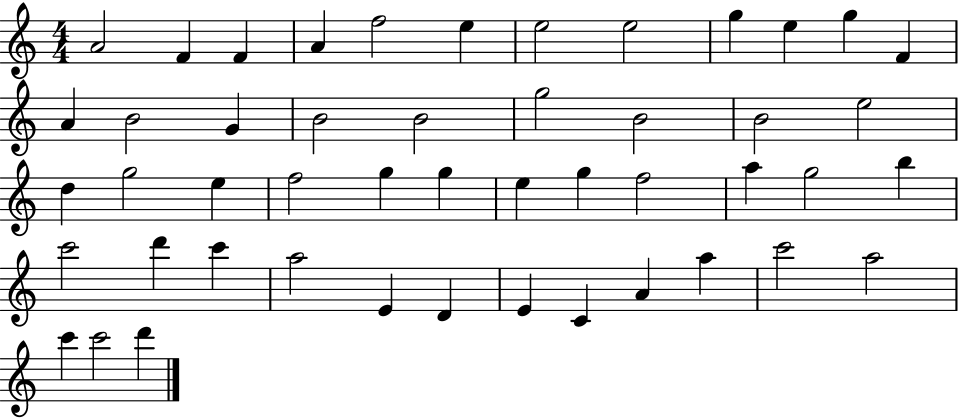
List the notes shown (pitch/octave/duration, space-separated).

A4/h F4/q F4/q A4/q F5/h E5/q E5/h E5/h G5/q E5/q G5/q F4/q A4/q B4/h G4/q B4/h B4/h G5/h B4/h B4/h E5/h D5/q G5/h E5/q F5/h G5/q G5/q E5/q G5/q F5/h A5/q G5/h B5/q C6/h D6/q C6/q A5/h E4/q D4/q E4/q C4/q A4/q A5/q C6/h A5/h C6/q C6/h D6/q